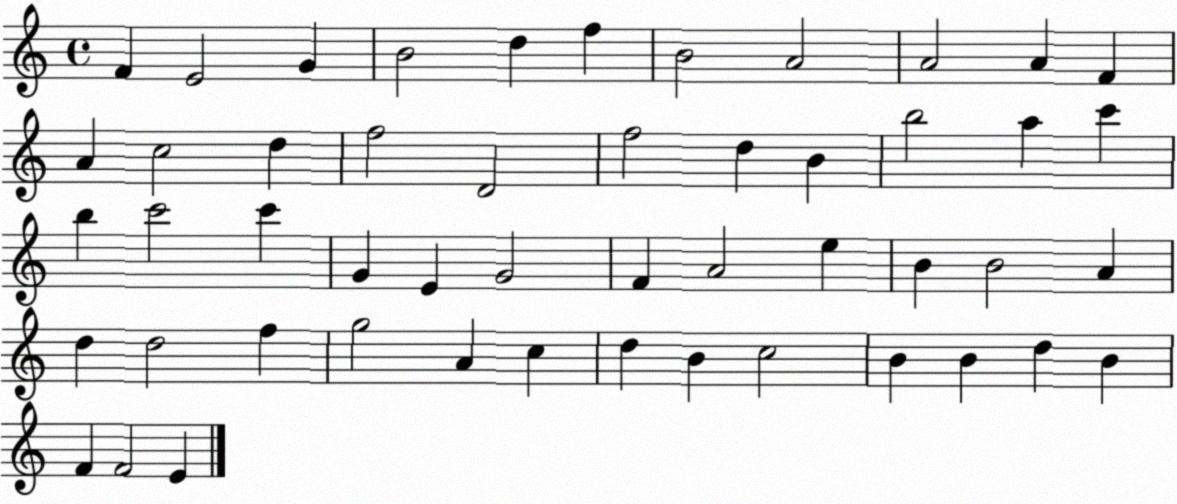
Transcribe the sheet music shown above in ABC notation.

X:1
T:
M:C
L:1/8
K:C
F2 E4 G2 | B4 d2 f2 | B4 A4 | A4 A2 F2 |
A2 c4 d2 | f4 D4 | f4 d2 B2 | b4 a2 c'2 |
b2 c'4 c'2 | G2 E2 G4 | F2 A4 e2 | B2 B4 A2 |
d2 d4 f2 | g4 A2 c2 | d2 B2 c4 | B2 B2 d2 B2 |
F2 F4 E2 |]